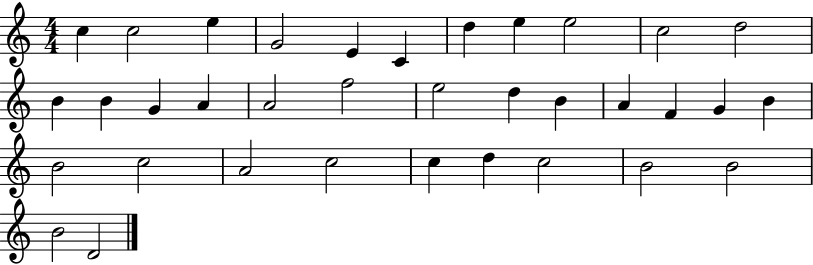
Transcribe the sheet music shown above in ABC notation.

X:1
T:
M:4/4
L:1/8
K:C
c2 c4 e2 | G4 E2 C2 | d2 e2 e4 | c4 d4 |
B2 B2 G2 A2 | A4 f4 | e4 d2 B2 | A2 F2 G2 B2 |
B4 c4 | A4 c4 | c2 d2 c4 | B4 B4 |
B4 D4 |]